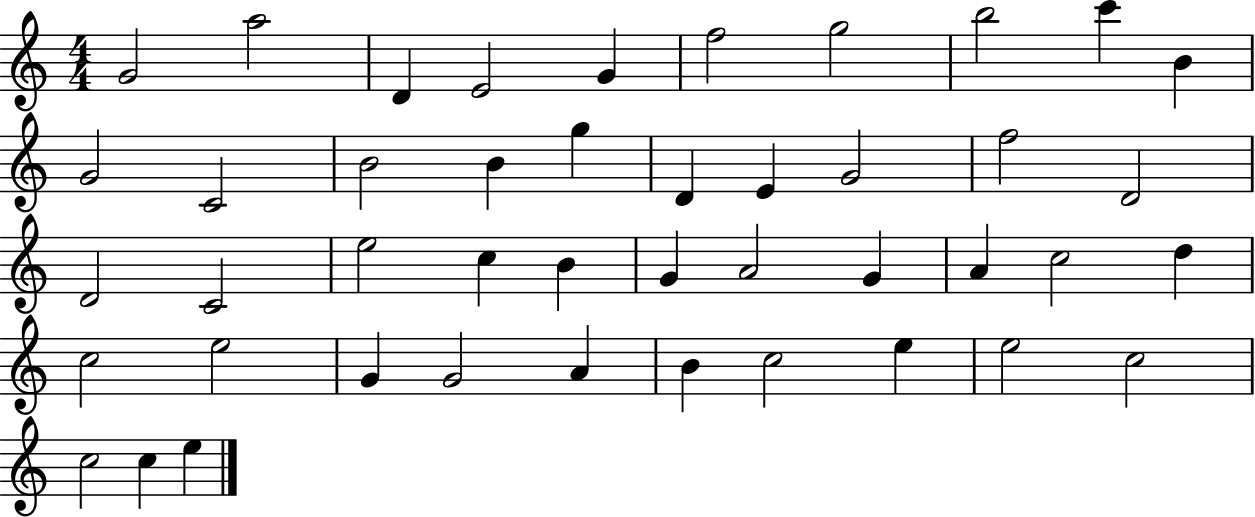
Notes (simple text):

G4/h A5/h D4/q E4/h G4/q F5/h G5/h B5/h C6/q B4/q G4/h C4/h B4/h B4/q G5/q D4/q E4/q G4/h F5/h D4/h D4/h C4/h E5/h C5/q B4/q G4/q A4/h G4/q A4/q C5/h D5/q C5/h E5/h G4/q G4/h A4/q B4/q C5/h E5/q E5/h C5/h C5/h C5/q E5/q